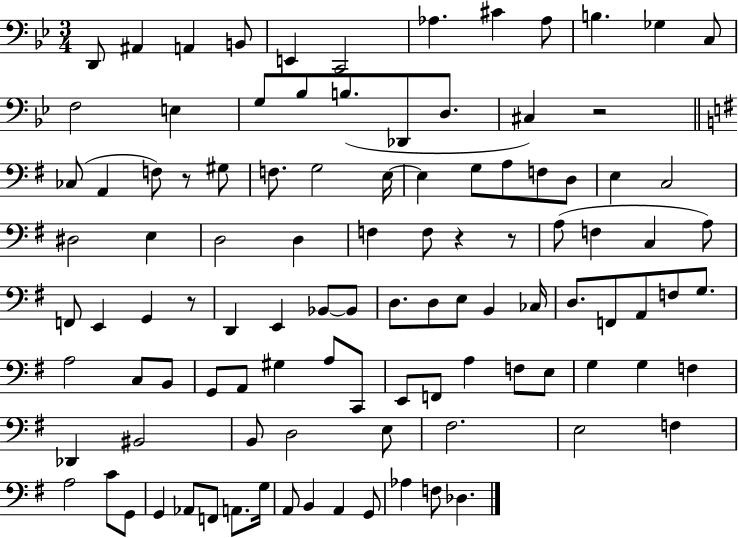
D2/e A#2/q A2/q B2/e E2/q C2/h Ab3/q. C#4/q Ab3/e B3/q. Gb3/q C3/e F3/h E3/q G3/e Bb3/e B3/e. Db2/e D3/e. C#3/q R/h Cb3/e A2/q F3/e R/e G#3/e F3/e. G3/h E3/s E3/q G3/e A3/e F3/e D3/e E3/q C3/h D#3/h E3/q D3/h D3/q F3/q F3/e R/q R/e A3/e F3/q C3/q A3/e F2/e E2/q G2/q R/e D2/q E2/q Bb2/e Bb2/e D3/e. D3/e E3/e B2/q Cb3/s D3/e. F2/e A2/e F3/e G3/e. A3/h C3/e B2/e G2/e A2/e G#3/q A3/e C2/e E2/e F2/e A3/q F3/e E3/e G3/q G3/q F3/q Db2/q B#2/h B2/e D3/h E3/e F#3/h. E3/h F3/q A3/h C4/e G2/e G2/q Ab2/e F2/e A2/e. G3/s A2/e B2/q A2/q G2/e Ab3/q F3/e Db3/q.